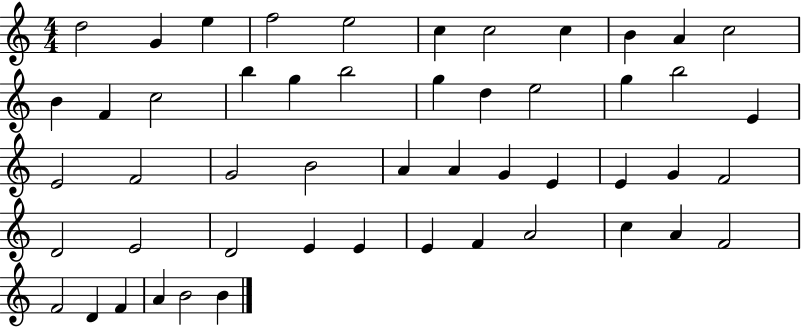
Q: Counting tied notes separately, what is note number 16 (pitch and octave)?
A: G5